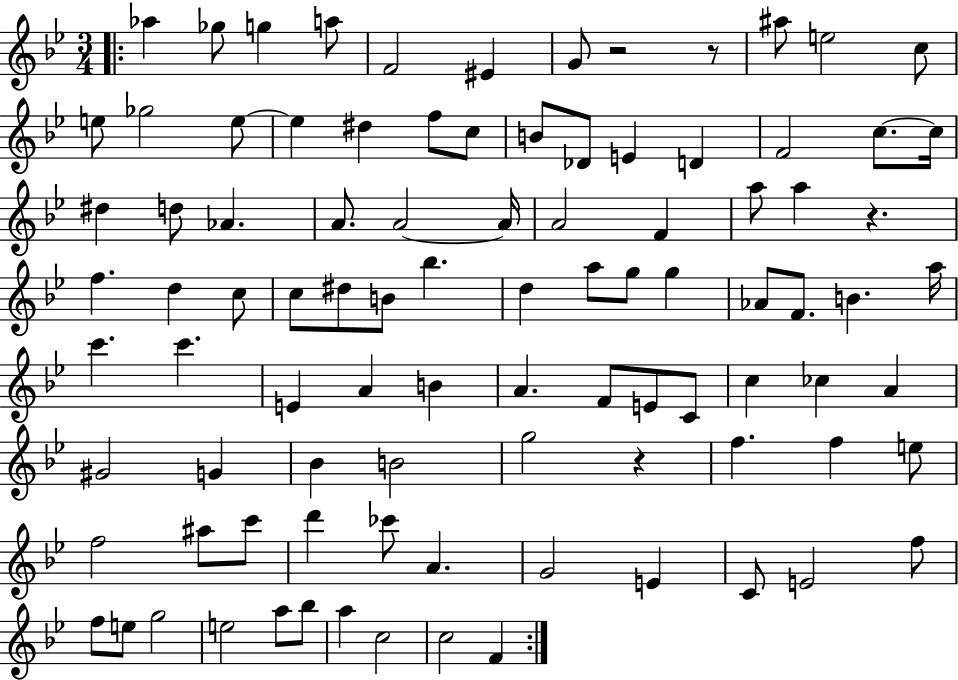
Ab5/q Gb5/e G5/q A5/e F4/h E#4/q G4/e R/h R/e A#5/e E5/h C5/e E5/e Gb5/h E5/e E5/q D#5/q F5/e C5/e B4/e Db4/e E4/q D4/q F4/h C5/e. C5/s D#5/q D5/e Ab4/q. A4/e. A4/h A4/s A4/h F4/q A5/e A5/q R/q. F5/q. D5/q C5/e C5/e D#5/e B4/e Bb5/q. D5/q A5/e G5/e G5/q Ab4/e F4/e. B4/q. A5/s C6/q. C6/q. E4/q A4/q B4/q A4/q. F4/e E4/e C4/e C5/q Cb5/q A4/q G#4/h G4/q Bb4/q B4/h G5/h R/q F5/q. F5/q E5/e F5/h A#5/e C6/e D6/q Cb6/e A4/q. G4/h E4/q C4/e E4/h F5/e F5/e E5/e G5/h E5/h A5/e Bb5/e A5/q C5/h C5/h F4/q